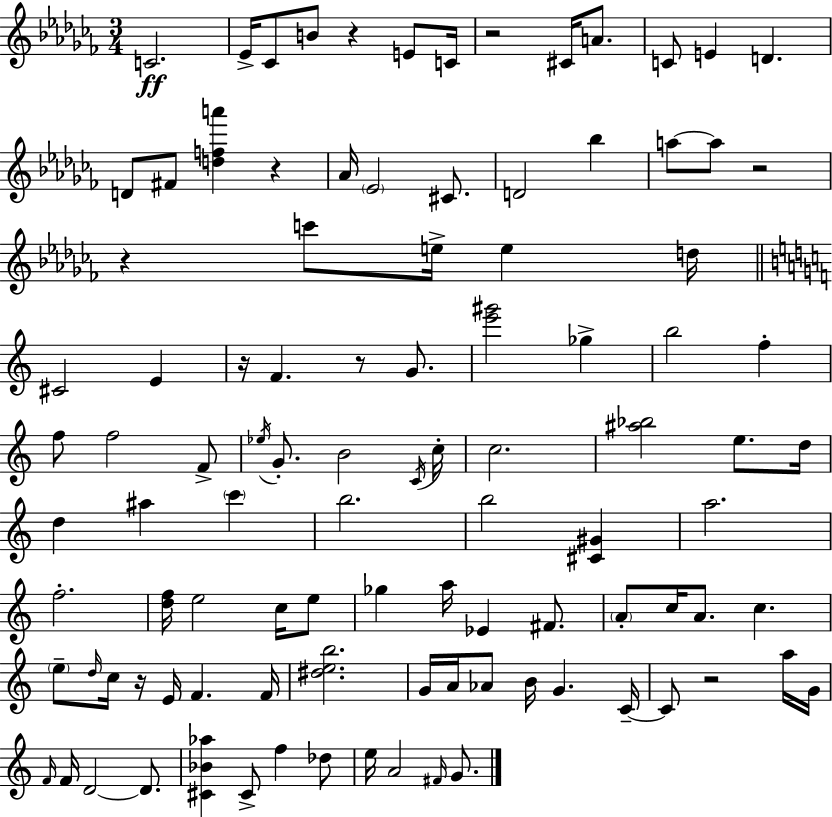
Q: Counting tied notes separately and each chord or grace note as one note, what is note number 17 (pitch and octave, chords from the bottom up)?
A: C#4